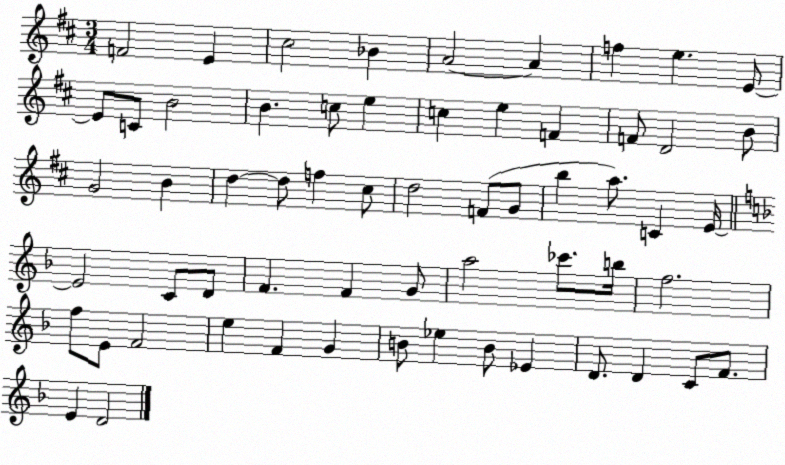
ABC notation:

X:1
T:
M:3/4
L:1/8
K:D
=F4 E2 | c4 _B2 | A4- A2 | =f2 e3 E- |
E =C B4 | B3 =c e2 | =c2 e2 =F2 | =F D4 B |
G4 B2 | d2- d =f2 c | d4 (=F G | b2 a3/2) =C2 E/2- ||
K:F
E4 C D | F3 F2 G | a4 _c'3/2 =b/2 | f6 |
f E F4 | e2 F2 G2 | =B _e2 =B _E2 | D3/2 D2 C F3/2 |
E2 D4 |]